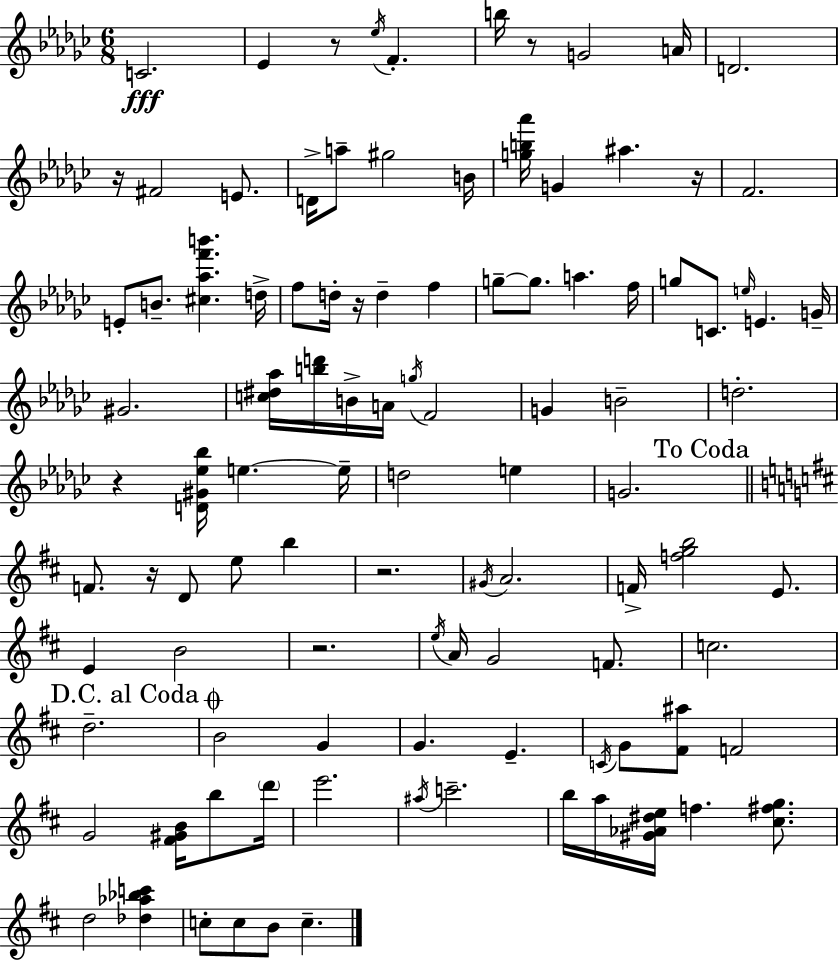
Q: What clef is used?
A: treble